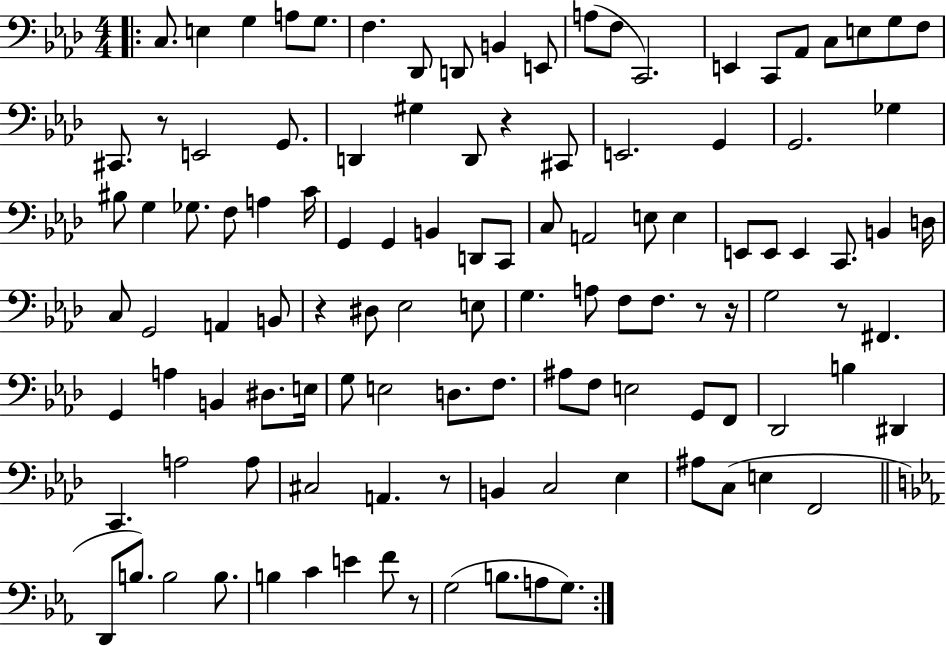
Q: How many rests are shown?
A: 8